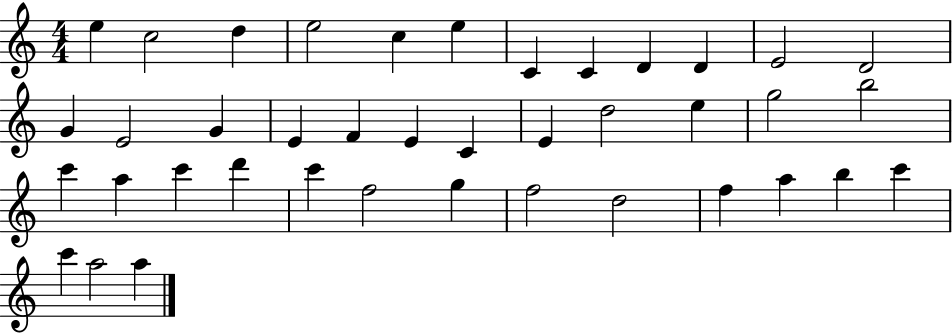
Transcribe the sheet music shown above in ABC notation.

X:1
T:
M:4/4
L:1/8
K:C
e2 c4 d2 | e4 c2 e2 | C2 C2 D2 D2 | E4 D4 |
G2 E4 G2 | E2 F2 E2 C2 | E2 d4 e2 | g4 b4 |
c'2 a2 c'2 d'2 | c'2 f4 g2 | f4 d4 | f2 a2 b2 c'2 |
c'2 a4 a2 |]